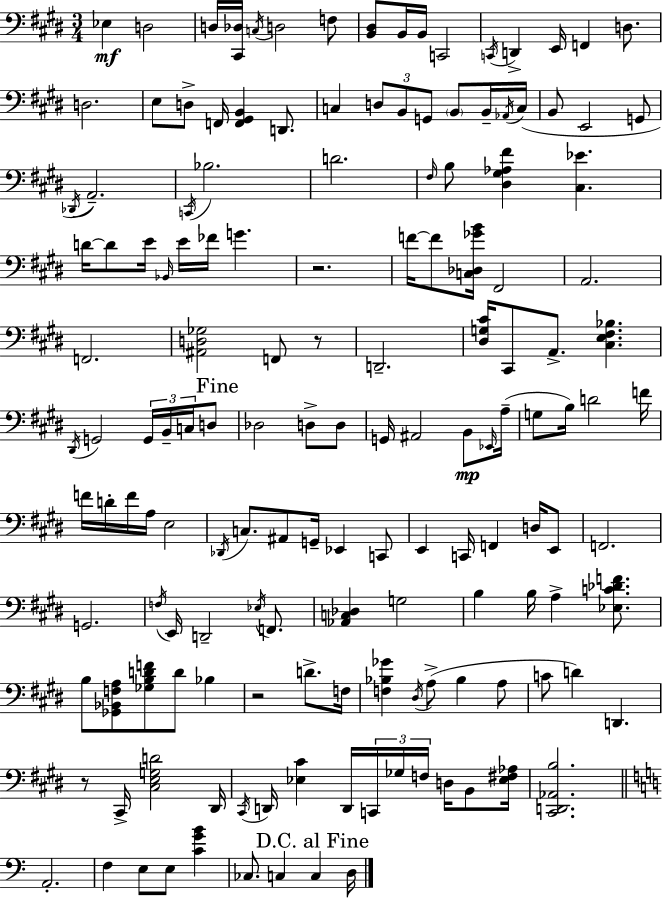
{
  \clef bass
  \numericTimeSignature
  \time 3/4
  \key e \major
  ees4\mf d2 | d16 <cis, des>16 \acciaccatura { c16 } d2 f8 | <b, dis>8 b,16 b,16 c,2 | \acciaccatura { c,16 } d,4-> e,16 f,4 d8. | \break d2. | e8 d8-> f,16 <f, gis, b,>4 d,8. | c4 \tuplet 3/2 { d8 b,8 g,8 } \parenthesize b,8 b,16-- \acciaccatura { aes,16 } c16( | b,8 e,2 g,8 | \break \acciaccatura { des,16 } a,2.--) | \acciaccatura { c,16 } bes2. | d'2. | \grace { fis16 } b8 <dis gis aes fis'>4 <cis ees'>4. | \break d'16~ d'8 e'16 \grace { bes,16 } e'16 fes'16 g'4. | r2. | f'16~ f'8 <c des ges' b'>16 fis,2 | a,2. | \break f,2. | <ais, d ges>2 f,8 r8 | d,2.-- | <dis g cis'>16 cis,8 a,8.-> <cis e fis bes>4. | \break \acciaccatura { dis,16 } g,2 \tuplet 3/2 { g,16 b,16-- c16 } d8 | \once \override Score.RehearsalMark.break-visibility = #begin-of-line-invisible \once \override Score.RehearsalMark.self-alignment-X = #RIGHT \mark "Fine" des2 d8-> d8 | g,16 ais,2 b,8\mp \grace { ees,16 }( a16-- | g8 b16) d'2 f'16 | \break f'16 d'16-. f'16 a16 e2 | \acciaccatura { des,16 } c8. ais,8 g,16-- ees,4 c,8 | e,4 c,16 f,4 d16 e,8 | f,2. | \break g,2. | \acciaccatura { f16 } e,16 d,2-- \acciaccatura { ees16 } f,8. | <aes, c des>4 g2 | b4 b16 a4-> <ees c' des' f'>8. | \break b8 <ges, bes, f a>8 <ges b d' f'>8 d'8 bes4 | r2 d'8.-> f16 | <f bes ges'>4 \acciaccatura { dis16 } a8->( bes4 a8 | c'8 d'4) d,4. | \break r8 cis,16-> <cis e g d'>2 dis,16 | \acciaccatura { cis,16 } d,16 <ees cis'>4 d,16 \tuplet 3/2 { c,16 ges16 f16 } d16 b,8 <ees fis aes>16 | <cis, d, aes, b>2. | \bar "||" \break \key c \major a,2.-. | f4 e8 e8 <c' g' b'>4 | ces8. c4 c4 d16 | \once \override Score.RehearsalMark.break-visibility = #begin-of-line-invisible \once \override Score.RehearsalMark.self-alignment-X = #RIGHT \mark "D.C. al Fine" \bar "|."
}